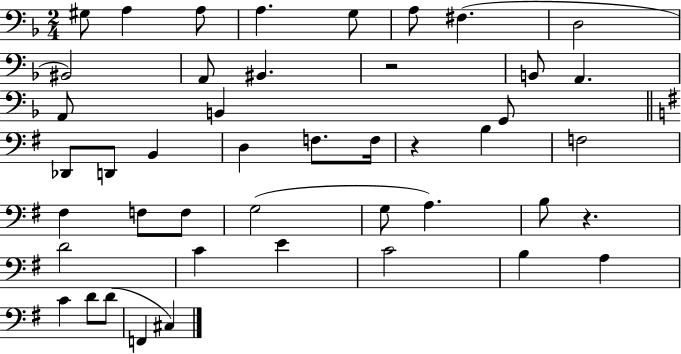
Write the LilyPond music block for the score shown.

{
  \clef bass
  \numericTimeSignature
  \time 2/4
  \key f \major
  gis8 a4 a8 | a4. g8 | a8 fis4.( | d2 | \break bis,2) | a,8 bis,4. | r2 | b,8 a,4. | \break a,8 b,4 g,8 | \bar "||" \break \key e \minor des,8 d,8 b,4 | d4 f8. f16 | r4 b4 | f2 | \break fis4 f8 f8 | g2( | g8 a4.) | b8 r4. | \break d'2 | c'4 e'4 | c'2 | b4 a4 | \break c'4 d'8 d'8( | f,4 cis4) | \bar "|."
}